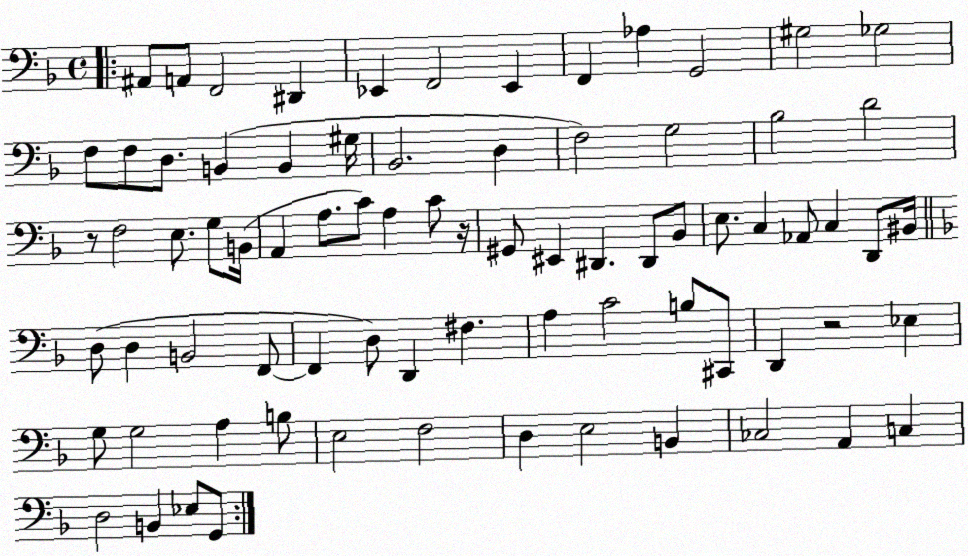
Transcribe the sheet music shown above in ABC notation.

X:1
T:
M:C
L:1/8
K:F clef=bass
|: ^A,, =A,, F,,4 ^D,,2 | _E,,2 F,,4 _E,,2 | F,,2 _A,2 G,,4 | ^G,4 _G,4 |
F, F, D,3/2 (=B,,2 =B,,2 ^G,/2 | B,,6 D,2 | F,4) G,4 | B,4 D4 |
z F,4 E,3/2 G, (=B,,/2 | A,,2 A,3/2 C) A,2 C z/2 | ^G,, ^E,,2 ^D,,3 ^D,, B,, | E,3/2 C,2 _A,, C,2 D,, ^B,,/2 ||
K:Dm clef=bass
(D, D,2 =B,,4 F,,- | F,,2 D,) D,,2 ^F,3 | A,2 C4 =B, ^C,, | D,,2 z4 _E,2 |
G, G,4 A,2 =B, | E,4 F,4 | D,2 E,4 =B,,2 | _C,4 A,,2 =C,2 |
D,4 =B,,2 _E, G,, :|